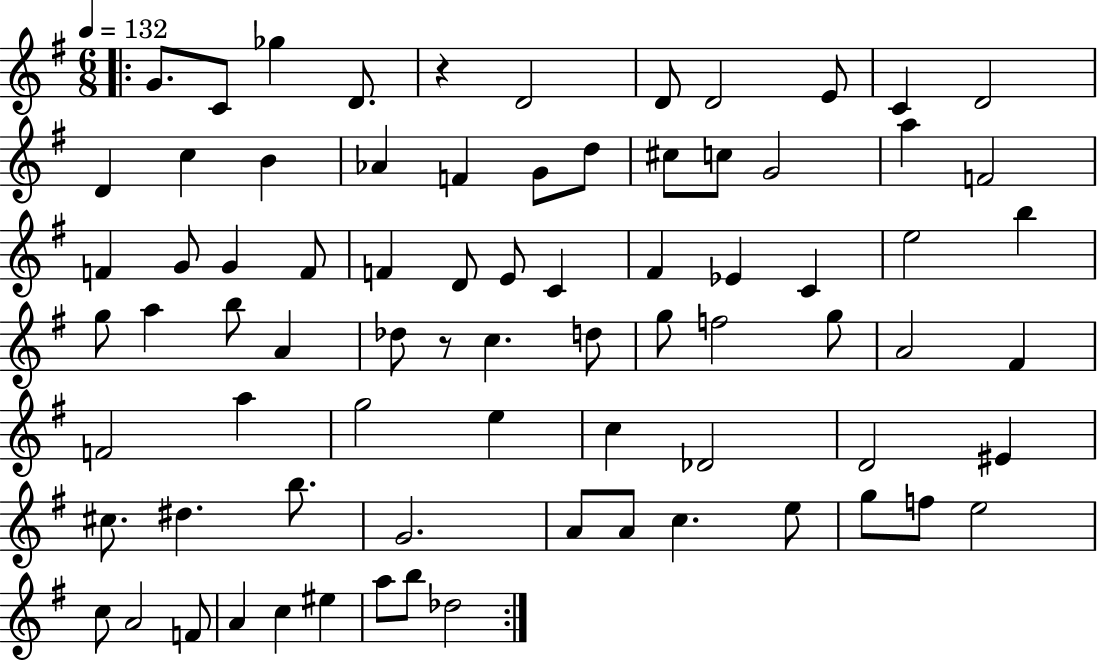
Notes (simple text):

G4/e. C4/e Gb5/q D4/e. R/q D4/h D4/e D4/h E4/e C4/q D4/h D4/q C5/q B4/q Ab4/q F4/q G4/e D5/e C#5/e C5/e G4/h A5/q F4/h F4/q G4/e G4/q F4/e F4/q D4/e E4/e C4/q F#4/q Eb4/q C4/q E5/h B5/q G5/e A5/q B5/e A4/q Db5/e R/e C5/q. D5/e G5/e F5/h G5/e A4/h F#4/q F4/h A5/q G5/h E5/q C5/q Db4/h D4/h E#4/q C#5/e. D#5/q. B5/e. G4/h. A4/e A4/e C5/q. E5/e G5/e F5/e E5/h C5/e A4/h F4/e A4/q C5/q E#5/q A5/e B5/e Db5/h